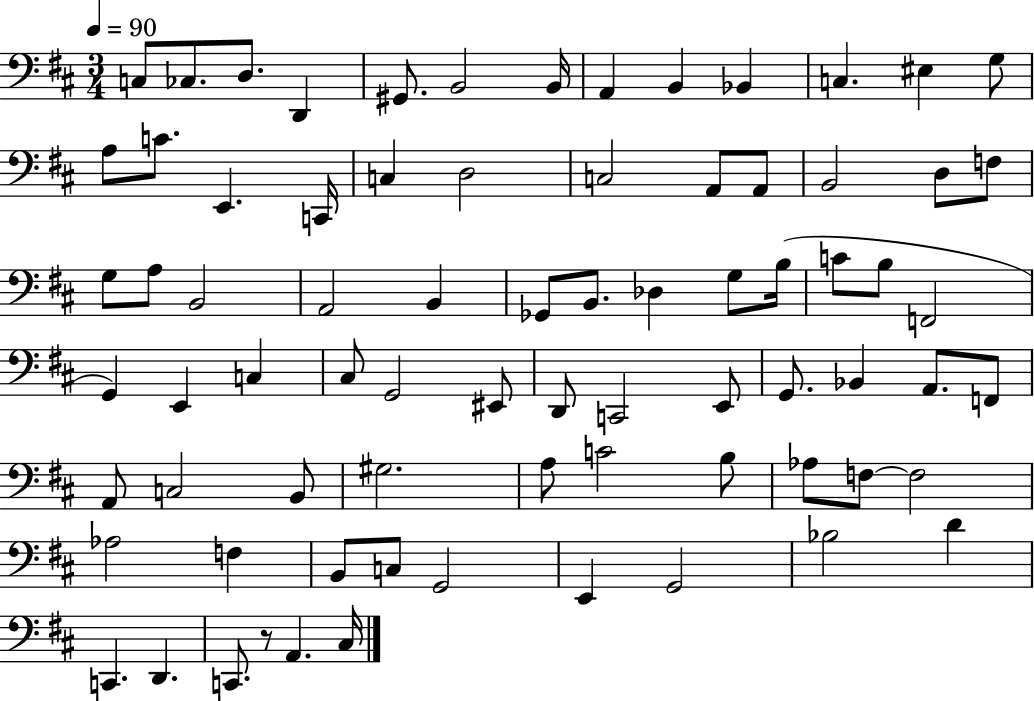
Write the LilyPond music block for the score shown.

{
  \clef bass
  \numericTimeSignature
  \time 3/4
  \key d \major
  \tempo 4 = 90
  c8 ces8. d8. d,4 | gis,8. b,2 b,16 | a,4 b,4 bes,4 | c4. eis4 g8 | \break a8 c'8. e,4. c,16 | c4 d2 | c2 a,8 a,8 | b,2 d8 f8 | \break g8 a8 b,2 | a,2 b,4 | ges,8 b,8. des4 g8 b16( | c'8 b8 f,2 | \break g,4) e,4 c4 | cis8 g,2 eis,8 | d,8 c,2 e,8 | g,8. bes,4 a,8. f,8 | \break a,8 c2 b,8 | gis2. | a8 c'2 b8 | aes8 f8~ f2 | \break aes2 f4 | b,8 c8 g,2 | e,4 g,2 | bes2 d'4 | \break c,4. d,4. | c,8. r8 a,4. cis16 | \bar "|."
}